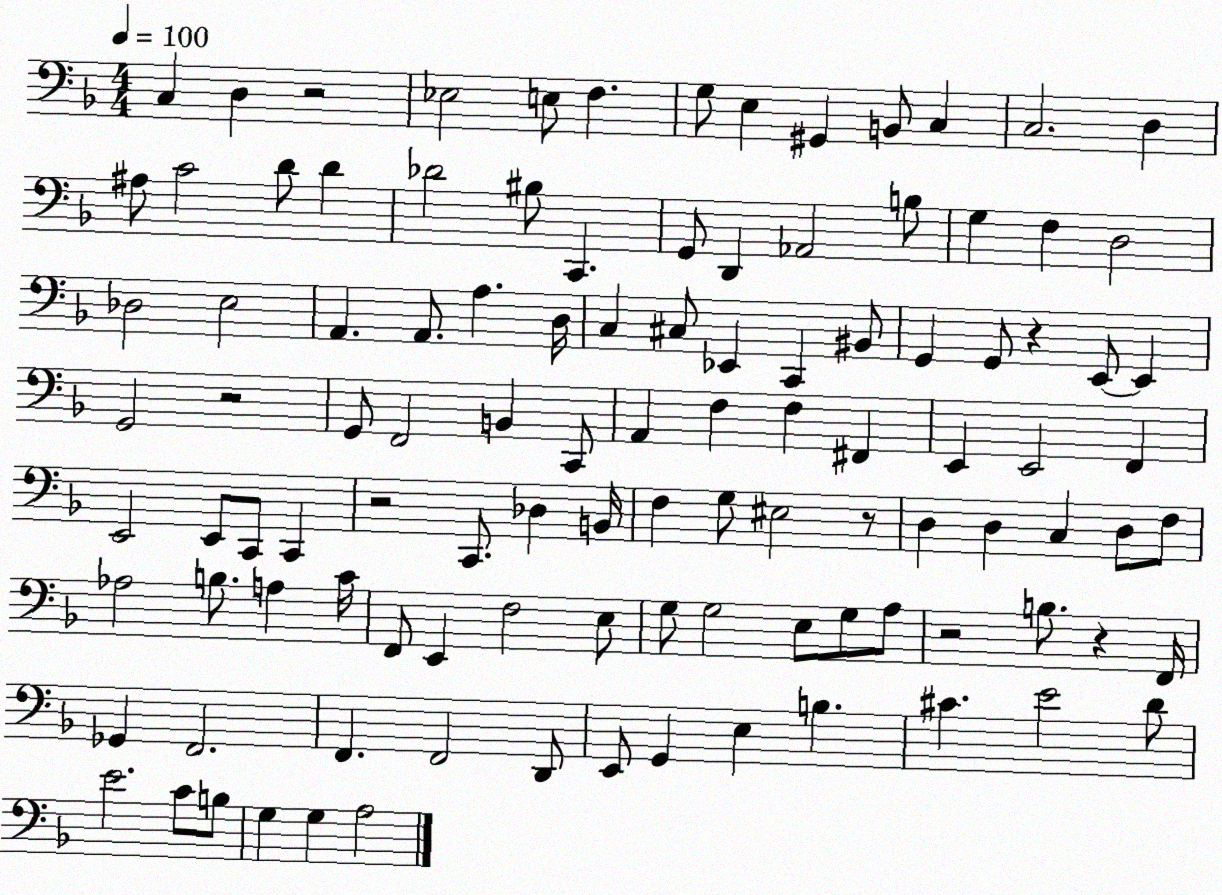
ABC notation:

X:1
T:
M:4/4
L:1/8
Q:1/4=100
K:F clef=bass
C,2 D,2 z4 | _E,4 =E, F,3 | G, E,2 ^G,,2 =B,, C,2 | C,6 D,2 |
^A, C4 D D2 | _D4 ^B, C,,3 | G,, D,,2 _A,,4 =B, | G,2 F,2 D,4 |
_D,4 E,4 | A,,3 A,,3/2 A,3 D,/2 | C,2 ^C, _E,,2 =C,,2 ^B,, | G,,2 G,, z2 E,,- E,,2 |
G,,4 z4 | G,, F,,4 =B,,2 C,, | A,,2 F,2 F,2 ^F,,2 | E,,2 E,,4 F,,2 |
E,,4 E,, C,, C,,2 | z4 C,,3/2 _D,2 =B,,/2 | F,2 G, ^E,4 z | D,2 D,2 C,2 D, F, |
_A,4 =B,3/2 =A,2 C/2 | F,, E,,2 F,4 E, | G, G,4 E, G, A, | z4 =B,3/2 z2 F,,/2 |
_G,,2 F,,6 | F,,3 F,,4 D,, | E,, G,,2 E,2 =B,3 | ^C3 E4 D |
E6 C =B, | G,2 G,2 A,4 |]